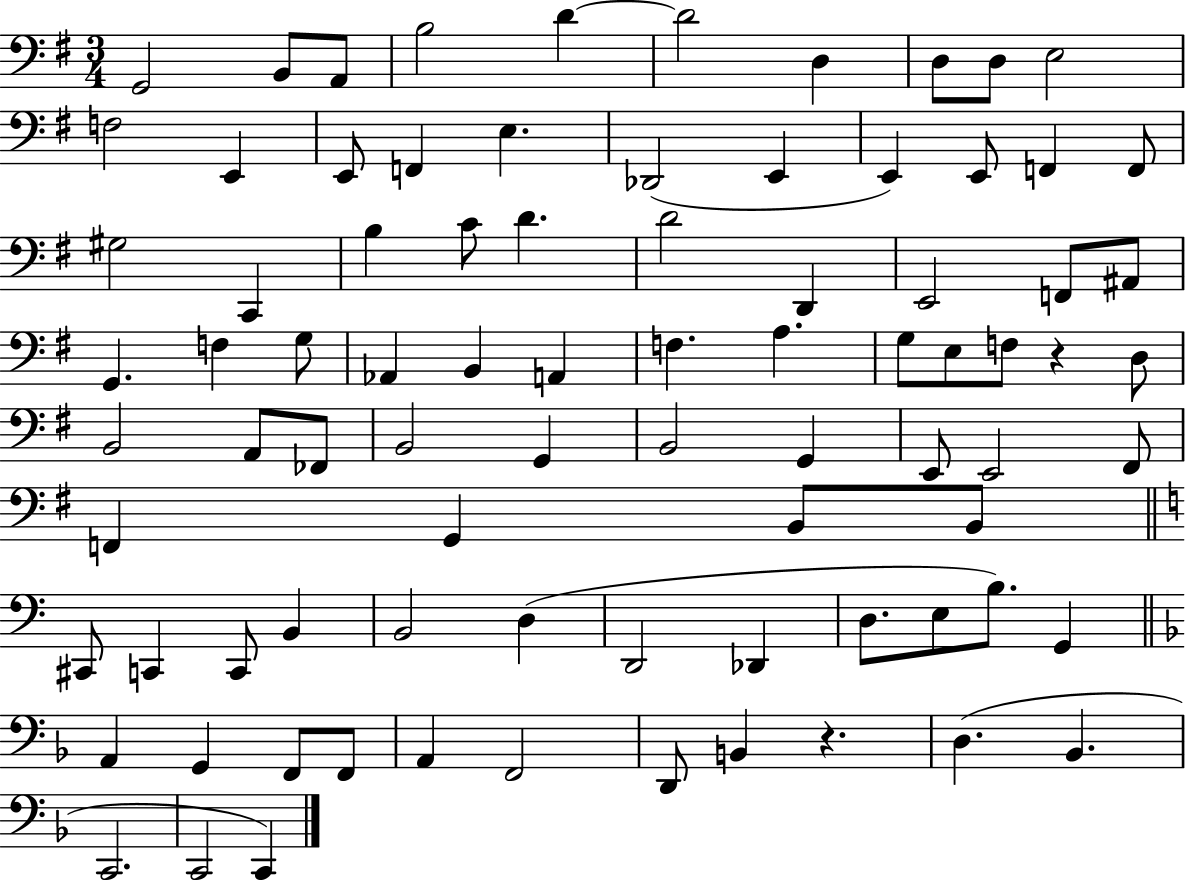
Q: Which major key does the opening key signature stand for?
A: G major